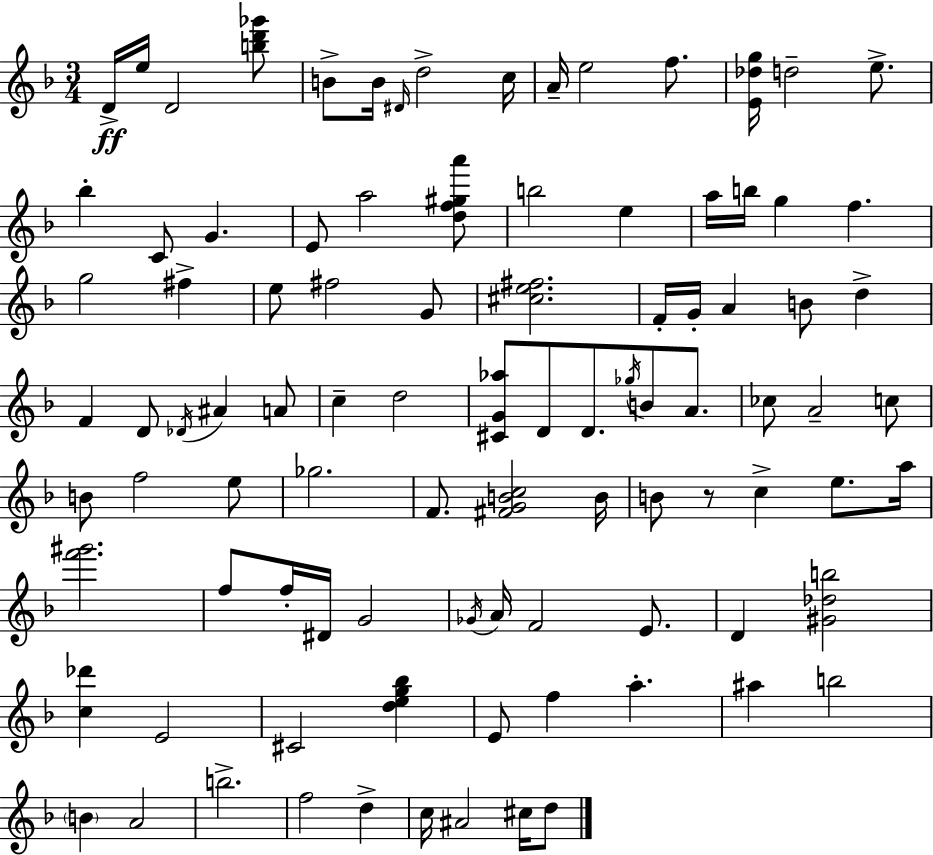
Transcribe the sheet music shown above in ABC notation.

X:1
T:
M:3/4
L:1/8
K:Dm
!ff!!accent!D/2 e/2 D4 [=bd'_g'] | !accent!=B =B/2 {^D/2} !accent!=d4 c/2 | !tenuto!A/2 e4 f3/2 | [E_dg]/2 !tenuto!=d4 !accent!e3/2 |
.b2 C G3 | E a4 [df^ga'] | =b4 e2 | a/2 =b/2 g2 f3 |
g4 !accent!^f2 | e ^f4 G | [^ce^f]6 | .F/2 .G/2 A2 =B !accent!d2 |
F2 D {/_D/2} ^A2 =A | !tenuto!c2 d4 | [^CG_a] D D3/2 {/_g/2} =B =A3/2 | _c !tenuto!A4 =c |
=B f4 e | _g6 | F3/2 [^FG=Bc]4 =B/2 | =B z !accent!c2 e3/2 a/2 |
[f'^g']6 | f .f/2 ^D/2 G4 | {/_G/2} A/2 F4 E3/2 | D2 [^G_d=b]4 |
[c_d']2 E4 | ^C4 [degb]2 | E f2 .a3 | ^a2 =b4 |
=B2 A4 | !accent!=b6 | f4 !accent!d2 | c/2 ^A4 ^c/2 d |]